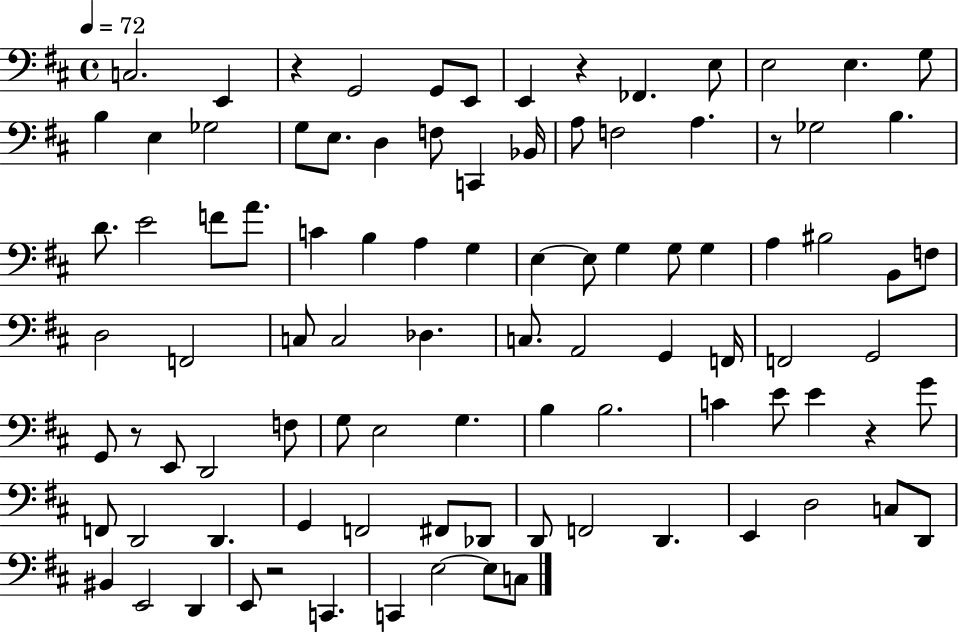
{
  \clef bass
  \time 4/4
  \defaultTimeSignature
  \key d \major
  \tempo 4 = 72
  c2. e,4 | r4 g,2 g,8 e,8 | e,4 r4 fes,4. e8 | e2 e4. g8 | \break b4 e4 ges2 | g8 e8. d4 f8 c,4 bes,16 | a8 f2 a4. | r8 ges2 b4. | \break d'8. e'2 f'8 a'8. | c'4 b4 a4 g4 | e4~ e8 g4 g8 g4 | a4 bis2 b,8 f8 | \break d2 f,2 | c8 c2 des4. | c8. a,2 g,4 f,16 | f,2 g,2 | \break g,8 r8 e,8 d,2 f8 | g8 e2 g4. | b4 b2. | c'4 e'8 e'4 r4 g'8 | \break f,8 d,2 d,4. | g,4 f,2 fis,8 des,8 | d,8 f,2 d,4. | e,4 d2 c8 d,8 | \break bis,4 e,2 d,4 | e,8 r2 c,4. | c,4 e2~ e8 c8 | \bar "|."
}